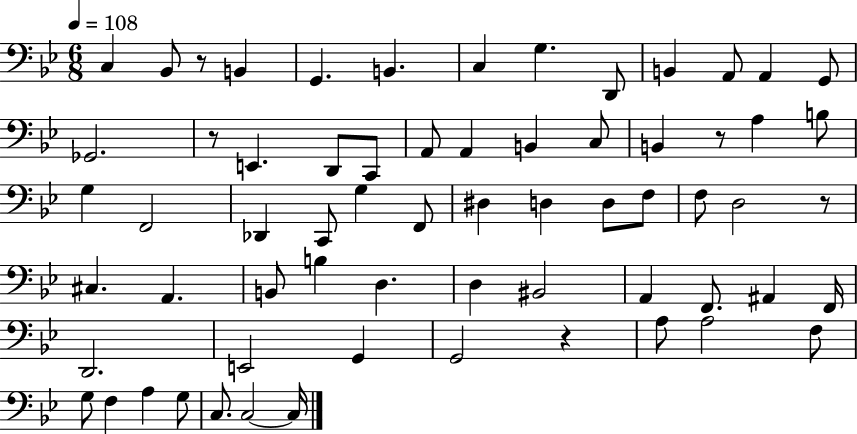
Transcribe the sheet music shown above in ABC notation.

X:1
T:
M:6/8
L:1/8
Q:1/4=108
K:Bb clef=bass
C,2 B,, z =B,,2 | G,,3 =B,,3 | C,2 G,3 D,, | =B,,2 A,, A,,2 G,, |
_G,,6 | z =E,,3 D,, C,, | A,, A,,2 =B,,2 C, | =B,,2 z A,2 =B, |
G,2 F,,4 | _D,,2 C,, G,2 F,, | ^D,2 =D,2 =D, F, | F, D,4 z |
^C,3 A,,3 | =B,, =B,2 D,3 | D,2 ^B,,4 | A,,2 F,,3/2 ^A,,2 F,,/2 |
D,,6 | =E,,4 G,,2 | G,,4 z2 | A, A,4 F, |
G, F,2 A,2 G, | C,3/2 C,4- C,/2 |]